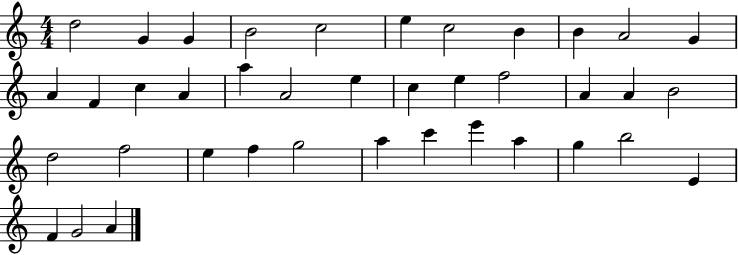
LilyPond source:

{
  \clef treble
  \numericTimeSignature
  \time 4/4
  \key c \major
  d''2 g'4 g'4 | b'2 c''2 | e''4 c''2 b'4 | b'4 a'2 g'4 | \break a'4 f'4 c''4 a'4 | a''4 a'2 e''4 | c''4 e''4 f''2 | a'4 a'4 b'2 | \break d''2 f''2 | e''4 f''4 g''2 | a''4 c'''4 e'''4 a''4 | g''4 b''2 e'4 | \break f'4 g'2 a'4 | \bar "|."
}